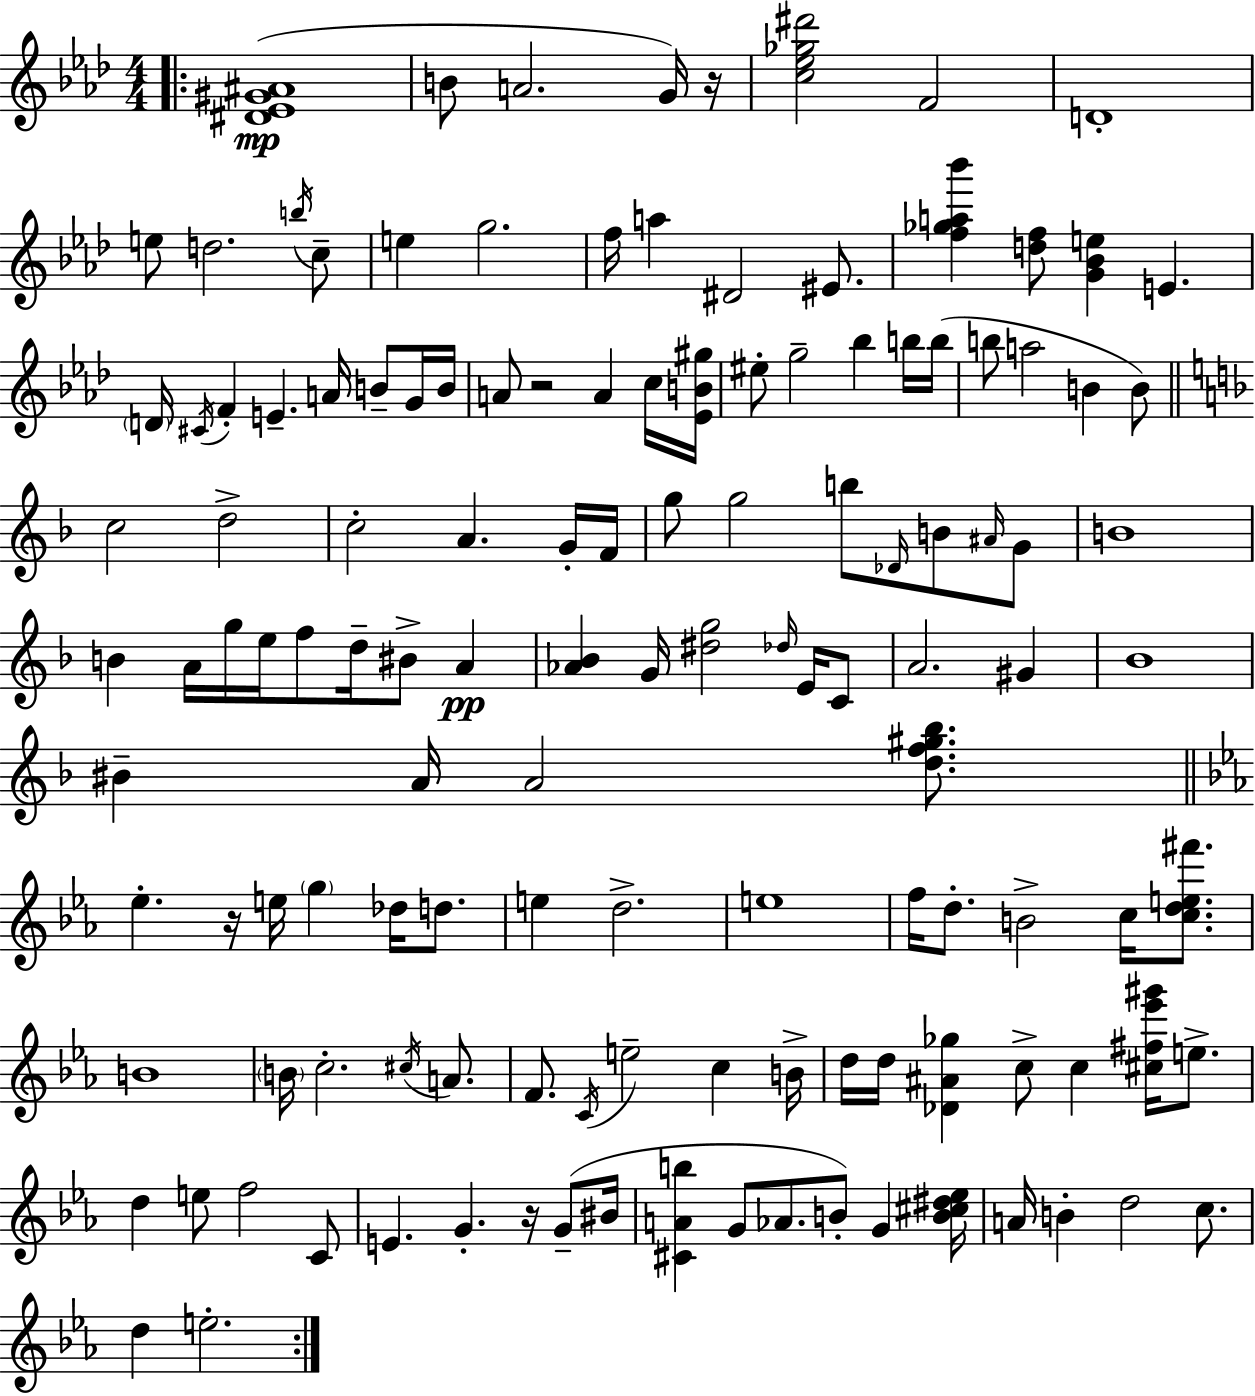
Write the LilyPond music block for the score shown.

{
  \clef treble
  \numericTimeSignature
  \time 4/4
  \key f \minor
  \repeat volta 2 { \bar ".|:" <dis' ees' gis' ais'>1(\mp | b'8 a'2. g'16) r16 | <c'' ees'' ges'' dis'''>2 f'2 | d'1-. | \break e''8 d''2. \acciaccatura { b''16 } c''8-- | e''4 g''2. | f''16 a''4 dis'2 eis'8. | <f'' ges'' a'' bes'''>4 <d'' f''>8 <g' bes' e''>4 e'4. | \break \parenthesize d'16 \acciaccatura { cis'16 } f'4-. e'4.-- a'16 b'8-- g'16 b'16 | a'8 r2 a'4 c''16 <ees' b' gis''>16 | eis''8-. g''2-- bes''4 b''16 b''16( | b''8 a''2 b'4 b'8) | \break \bar "||" \break \key f \major c''2 d''2-> | c''2-. a'4. g'16-. f'16 | g''8 g''2 b''8 \grace { des'16 } b'8 \grace { ais'16 } g'8 | b'1 | \break b'4 a'16 g''16 e''16 f''8 d''16-- bis'8-> a'4\pp | <aes' bes'>4 g'16 <dis'' g''>2 \grace { des''16 } e'16 c'8 | a'2. gis'4 | bes'1 | \break bis'4-- a'16 a'2 <d'' f'' gis'' bes''>8. | \bar "||" \break \key c \minor ees''4.-. r16 e''16 \parenthesize g''4 des''16 d''8. | e''4 d''2.-> | e''1 | f''16 d''8.-. b'2-> c''16 <c'' d'' e'' fis'''>8. | \break b'1 | \parenthesize b'16 c''2.-. \acciaccatura { cis''16 } a'8. | f'8. \acciaccatura { c'16 } e''2-- c''4 b'16-> | d''16 d''16 <des' ais' ges''>4 c''8-> c''4 <cis'' fis'' ees''' gis'''>16 e''8.-> | \break d''4 e''8 f''2 c'8 | e'4. g'4.-. r16 g'8--( bis'16 | <cis' a' b''>4 g'8 aes'8. b'8-.) g'4 <b' cis'' dis'' ees''>16 | a'16 b'4-. d''2 c''8. | \break d''4 e''2.-. | }
}